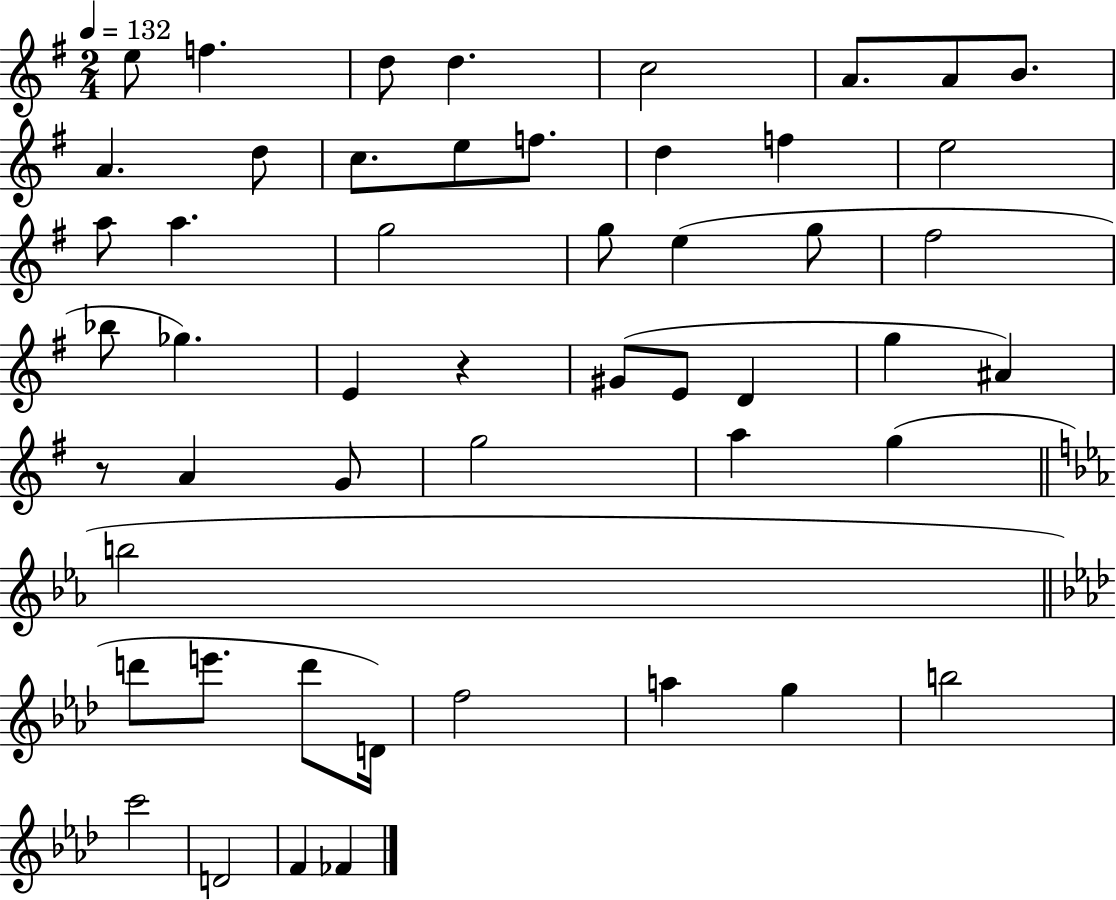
{
  \clef treble
  \numericTimeSignature
  \time 2/4
  \key g \major
  \tempo 4 = 132
  e''8 f''4. | d''8 d''4. | c''2 | a'8. a'8 b'8. | \break a'4. d''8 | c''8. e''8 f''8. | d''4 f''4 | e''2 | \break a''8 a''4. | g''2 | g''8 e''4( g''8 | fis''2 | \break bes''8 ges''4.) | e'4 r4 | gis'8( e'8 d'4 | g''4 ais'4) | \break r8 a'4 g'8 | g''2 | a''4 g''4( | \bar "||" \break \key ees \major b''2 | \bar "||" \break \key aes \major d'''8 e'''8. d'''8 d'16) | f''2 | a''4 g''4 | b''2 | \break c'''2 | d'2 | f'4 fes'4 | \bar "|."
}